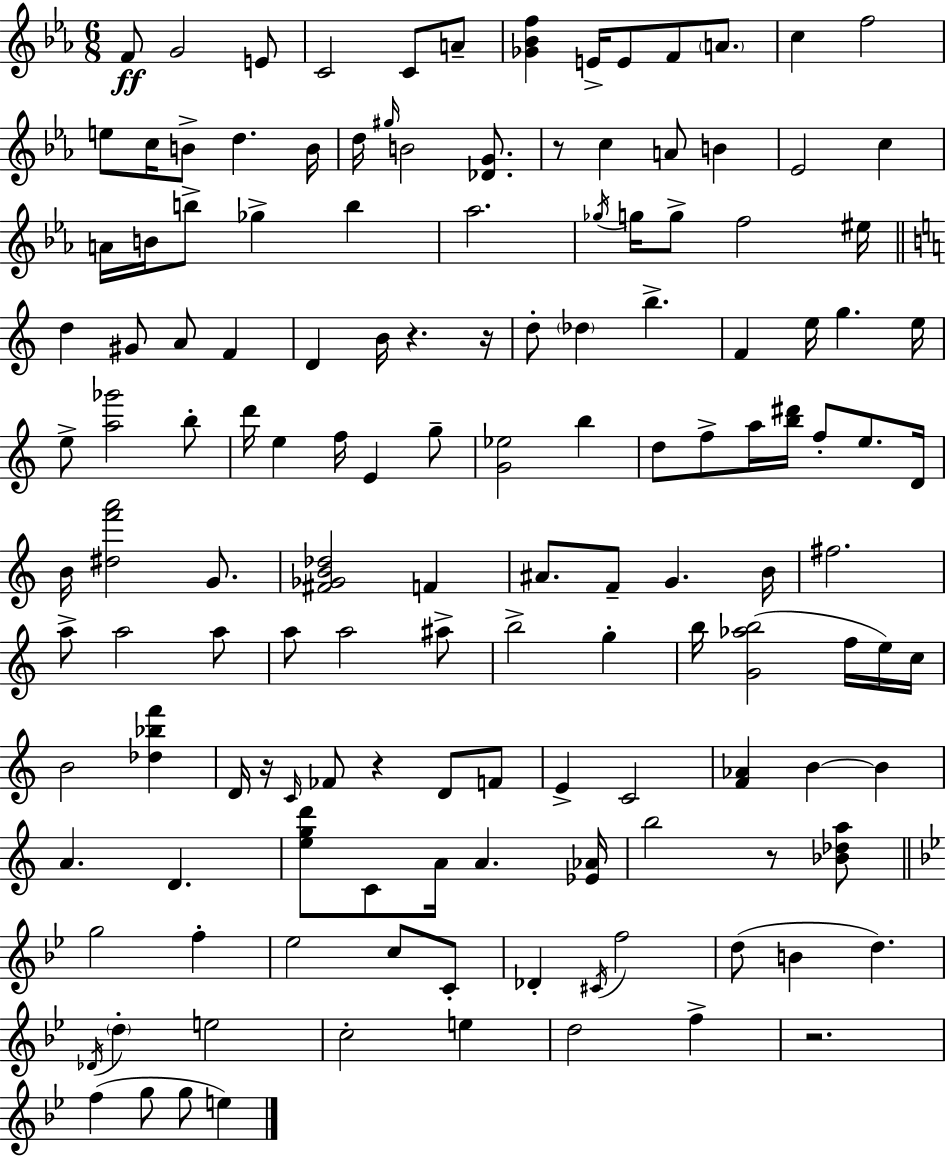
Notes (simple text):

F4/e G4/h E4/e C4/h C4/e A4/e [Gb4,Bb4,F5]/q E4/s E4/e F4/e A4/e. C5/q F5/h E5/e C5/s B4/e D5/q. B4/s D5/s {G#5/s} B4/h [Db4,G4]/e. R/e C5/q A4/e B4/q Eb4/h C5/q A4/s B4/s B5/e Gb5/q B5/q Ab5/h. {Gb5/s} G5/s G5/e F5/h E#5/s D5/q G#4/e A4/e F4/q D4/q B4/s R/q. R/s D5/e Db5/q B5/q. F4/q E5/s G5/q. E5/s E5/e [A5,Gb6]/h B5/e D6/s E5/q F5/s E4/q G5/e [G4,Eb5]/h B5/q D5/e F5/e A5/s [B5,D#6]/s F5/e E5/e. D4/s B4/s [D#5,F6,A6]/h G4/e. [F#4,Gb4,B4,Db5]/h F4/q A#4/e. F4/e G4/q. B4/s F#5/h. A5/e A5/h A5/e A5/e A5/h A#5/e B5/h G5/q B5/s [G4,Ab5,B5]/h F5/s E5/s C5/s B4/h [Db5,Bb5,F6]/q D4/s R/s {C4/s} Fb4/e R/q D4/e F4/e E4/q C4/h [F4,Ab4]/q B4/q B4/q A4/q. D4/q. [E5,G5,D6]/e C4/e A4/s A4/q. [Eb4,Ab4]/s B5/h R/e [Bb4,Db5,A5]/e G5/h F5/q Eb5/h C5/e C4/e Db4/q {C#4/s} F5/h D5/e B4/q D5/q. {Db4/s} D5/q E5/h C5/h E5/q D5/h F5/q R/h. F5/q G5/e G5/e E5/q